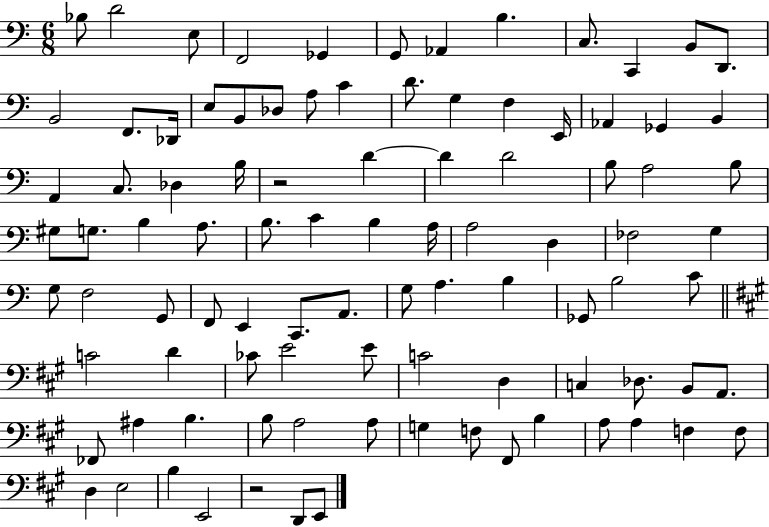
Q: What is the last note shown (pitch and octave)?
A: E2